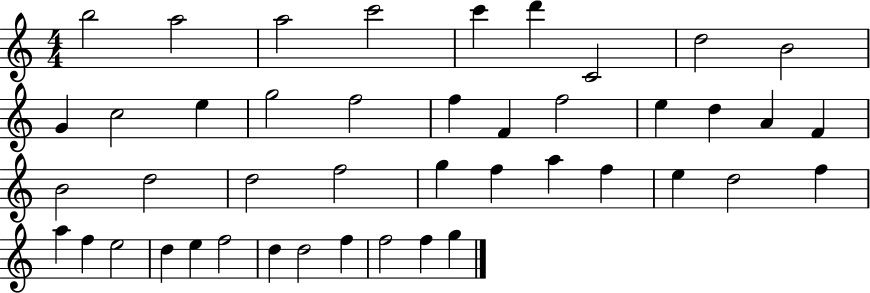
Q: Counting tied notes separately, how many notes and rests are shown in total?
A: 44